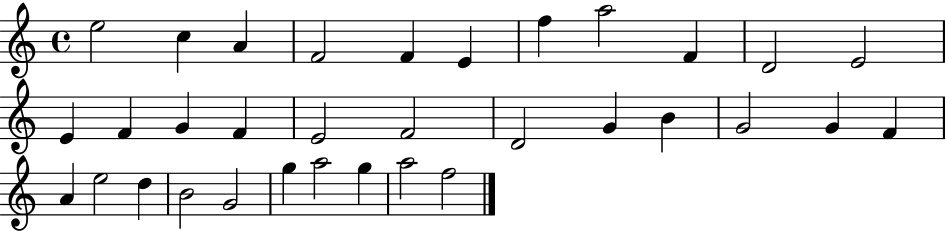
{
  \clef treble
  \time 4/4
  \defaultTimeSignature
  \key c \major
  e''2 c''4 a'4 | f'2 f'4 e'4 | f''4 a''2 f'4 | d'2 e'2 | \break e'4 f'4 g'4 f'4 | e'2 f'2 | d'2 g'4 b'4 | g'2 g'4 f'4 | \break a'4 e''2 d''4 | b'2 g'2 | g''4 a''2 g''4 | a''2 f''2 | \break \bar "|."
}